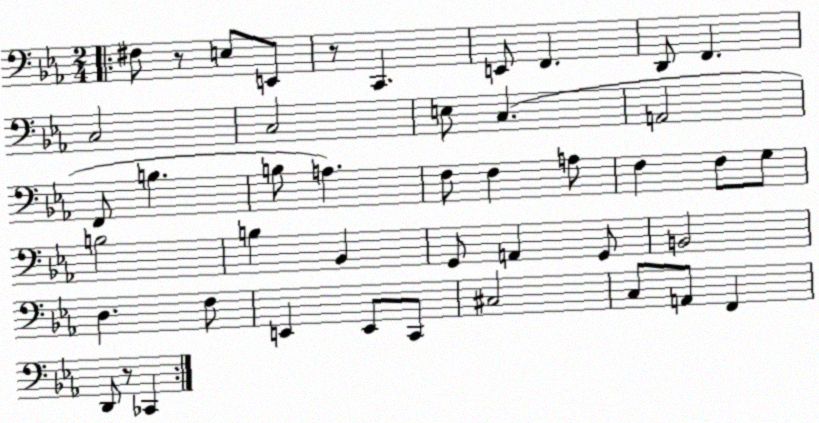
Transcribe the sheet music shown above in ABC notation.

X:1
T:
M:2/4
L:1/8
K:Eb clef=bass
|: ^F, z =E, =E,, | z C,,3 | =E,, F,,3 | D,, F,,3 |
C,4 | C,4 | =E, (C,3 | =A,,4 |
F,, =B,3 | =B, =A,3) | F, F,2 =A, | F,2 F, G, |
=B,4 | =B,2 _B,,2 | G,, =A,,2 G,, | =B,,4 |
D,3 F, | =E,,2 =E,, C,, | ^C,4 | C, =A,, F,,2 |
D,, z _C,,2 :|